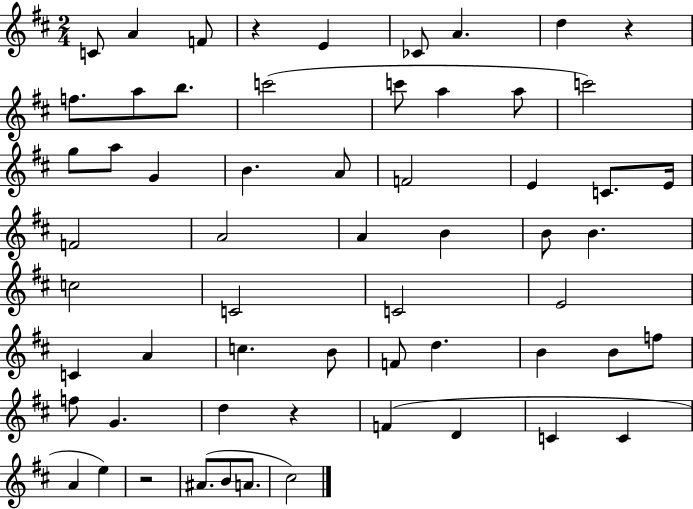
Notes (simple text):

C4/e A4/q F4/e R/q E4/q Cb4/e A4/q. D5/q R/q F5/e. A5/e B5/e. C6/h C6/e A5/q A5/e C6/h G5/e A5/e G4/q B4/q. A4/e F4/h E4/q C4/e. E4/s F4/h A4/h A4/q B4/q B4/e B4/q. C5/h C4/h C4/h E4/h C4/q A4/q C5/q. B4/e F4/e D5/q. B4/q B4/e F5/e F5/e G4/q. D5/q R/q F4/q D4/q C4/q C4/q A4/q E5/q R/h A#4/e. B4/e A4/e. C#5/h